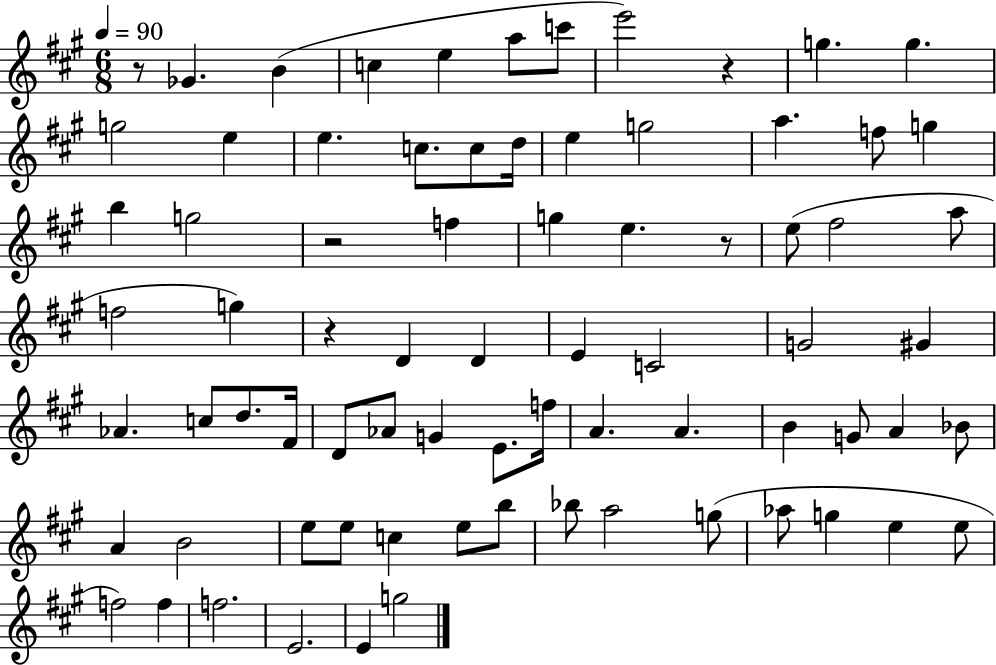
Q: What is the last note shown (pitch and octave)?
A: G5